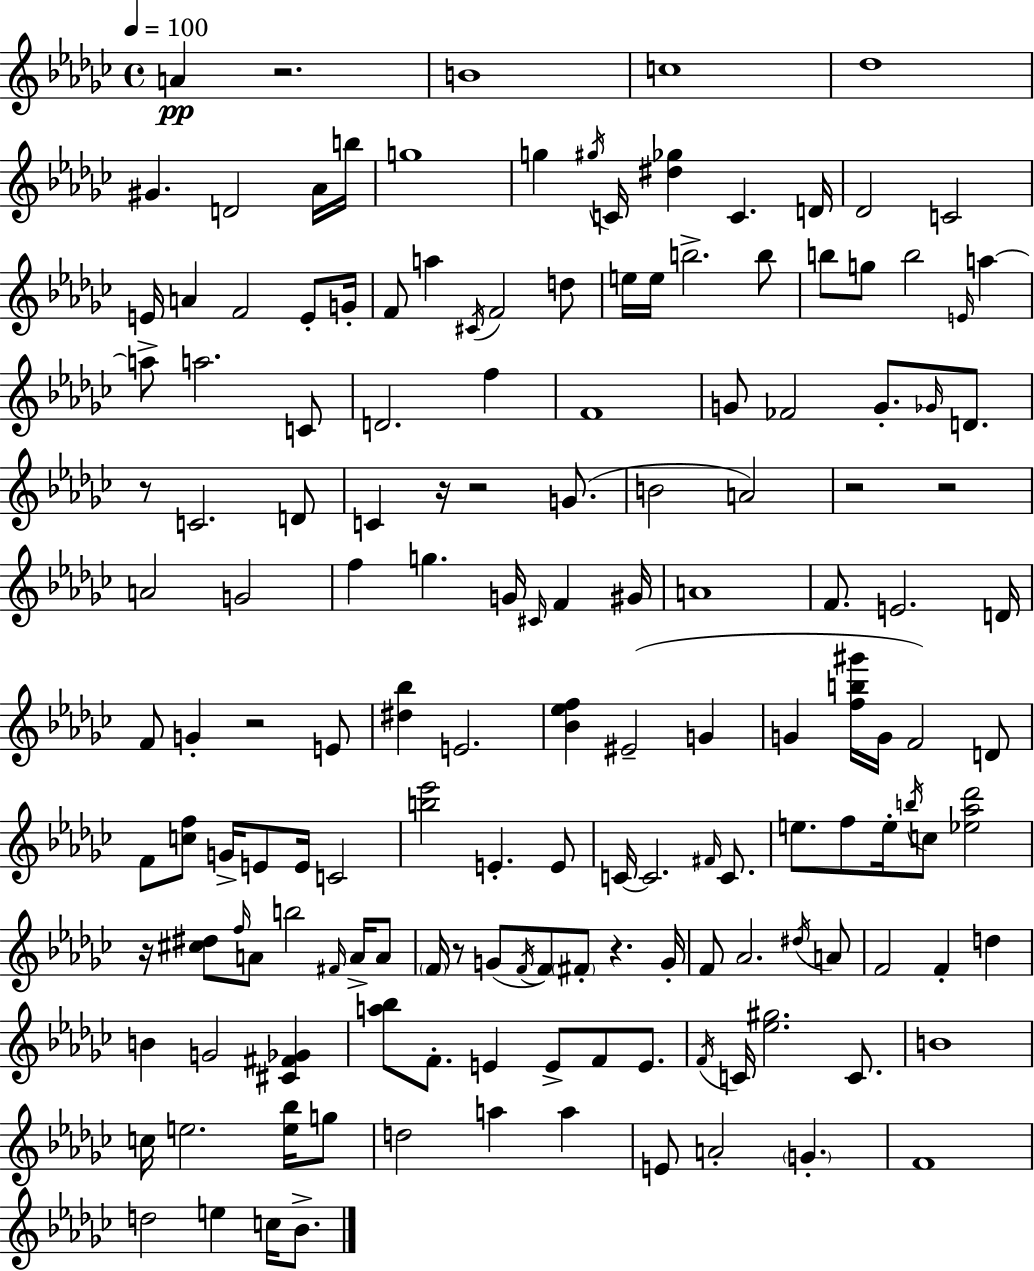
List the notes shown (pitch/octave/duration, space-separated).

A4/q R/h. B4/w C5/w Db5/w G#4/q. D4/h Ab4/s B5/s G5/w G5/q {G#5/s} C4/s [D#5,Gb5]/q C4/q. D4/s Db4/h C4/h E4/s A4/q F4/h E4/e G4/s F4/e A5/q {C#4/s} F4/h D5/e E5/s E5/s B5/h. B5/e B5/e G5/e B5/h {E4/s} A5/q A5/e A5/h. C4/e D4/h. F5/q F4/w G4/e Fb4/h G4/e. {Gb4/s} D4/e. R/e C4/h. D4/e C4/q R/s R/h G4/e. B4/h A4/h R/h R/h A4/h G4/h F5/q G5/q. G4/s {C#4/s} F4/q G#4/s A4/w F4/e. E4/h. D4/s F4/e G4/q R/h E4/e [D#5,Bb5]/q E4/h. [Bb4,Eb5,F5]/q E#4/h G4/q G4/q [F5,B5,G#6]/s G4/s F4/h D4/e F4/e [C5,F5]/e G4/s E4/e E4/s C4/h [B5,Eb6]/h E4/q. E4/e C4/s C4/h. {F#4/s} C4/e. E5/e. F5/e E5/s {B5/s} C5/e [Eb5,Ab5,Db6]/h R/s [C#5,D#5]/e {F5/s} A4/e B5/h {F#4/s} A4/s A4/e F4/s R/e G4/e {F4/s} F4/e F#4/e R/q. G4/s F4/e Ab4/h. {D#5/s} A4/e F4/h F4/q D5/q B4/q G4/h [C#4,F#4,Gb4]/q [A5,Bb5]/e F4/e. E4/q E4/e F4/e E4/e. {F4/s} C4/s [Eb5,G#5]/h. C4/e. B4/w C5/s E5/h. [E5,Bb5]/s G5/e D5/h A5/q A5/q E4/e A4/h G4/q. F4/w D5/h E5/q C5/s Bb4/e.